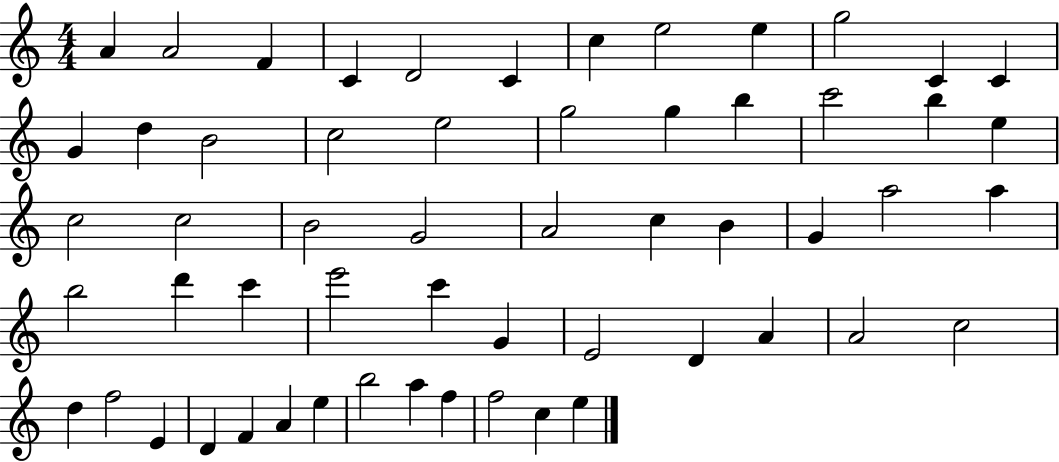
X:1
T:
M:4/4
L:1/8
K:C
A2 A4 F2 | C2 D4 C2 | c2 e4 e2 | g4 C2 C2 |
G2 d2 B4 | c4 e4 | g4 g2 b2 | c'4 b2 e2 |
c4 c4 | B4 G4 | A4 c2 B2 | G2 a4 a2 |
b4 d'2 c'2 | e'4 c'2 G2 | E4 D2 A2 | A4 c4 |
d2 f4 E2 | D2 F2 A2 e2 | b4 a2 f2 | f4 c2 e2 |]